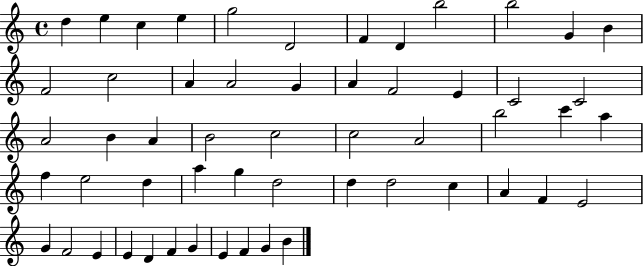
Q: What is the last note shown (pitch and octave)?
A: B4